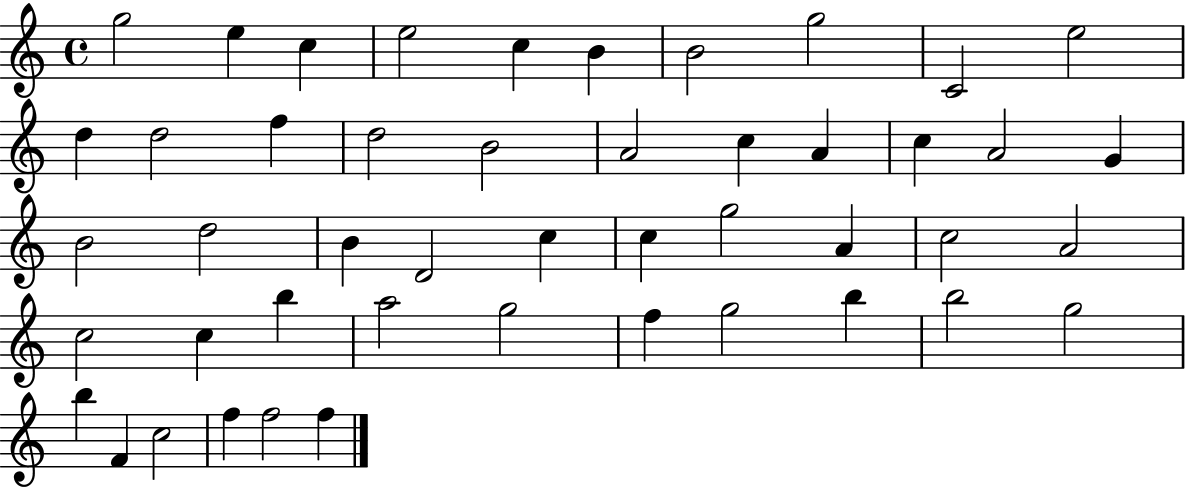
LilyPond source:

{
  \clef treble
  \time 4/4
  \defaultTimeSignature
  \key c \major
  g''2 e''4 c''4 | e''2 c''4 b'4 | b'2 g''2 | c'2 e''2 | \break d''4 d''2 f''4 | d''2 b'2 | a'2 c''4 a'4 | c''4 a'2 g'4 | \break b'2 d''2 | b'4 d'2 c''4 | c''4 g''2 a'4 | c''2 a'2 | \break c''2 c''4 b''4 | a''2 g''2 | f''4 g''2 b''4 | b''2 g''2 | \break b''4 f'4 c''2 | f''4 f''2 f''4 | \bar "|."
}